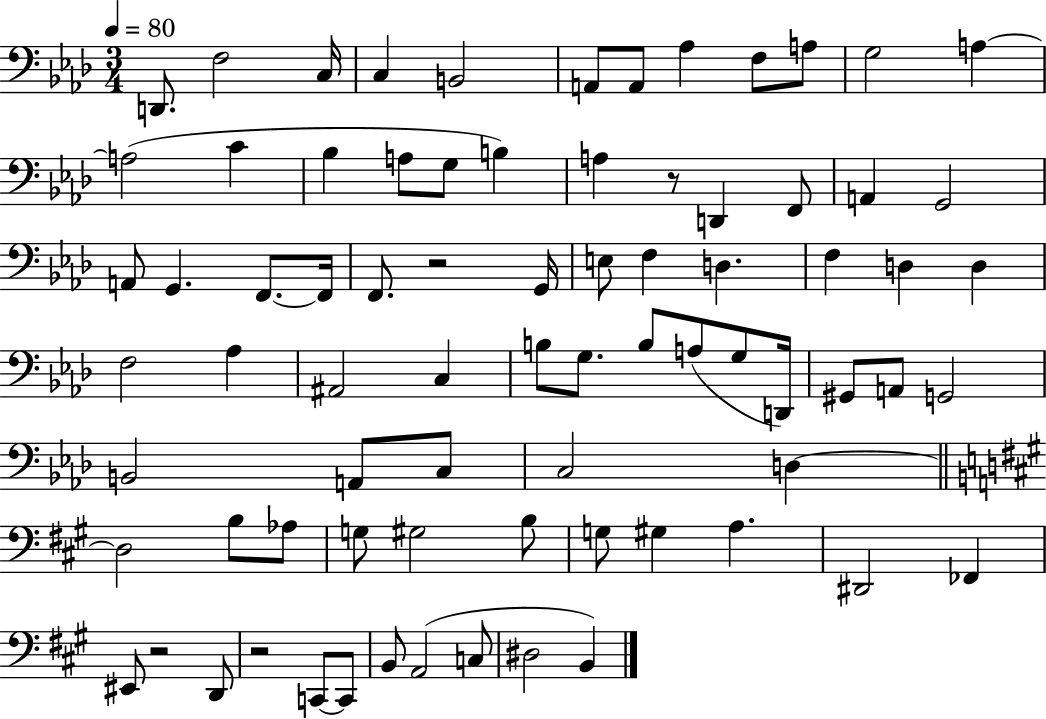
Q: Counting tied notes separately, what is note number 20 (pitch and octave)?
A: D2